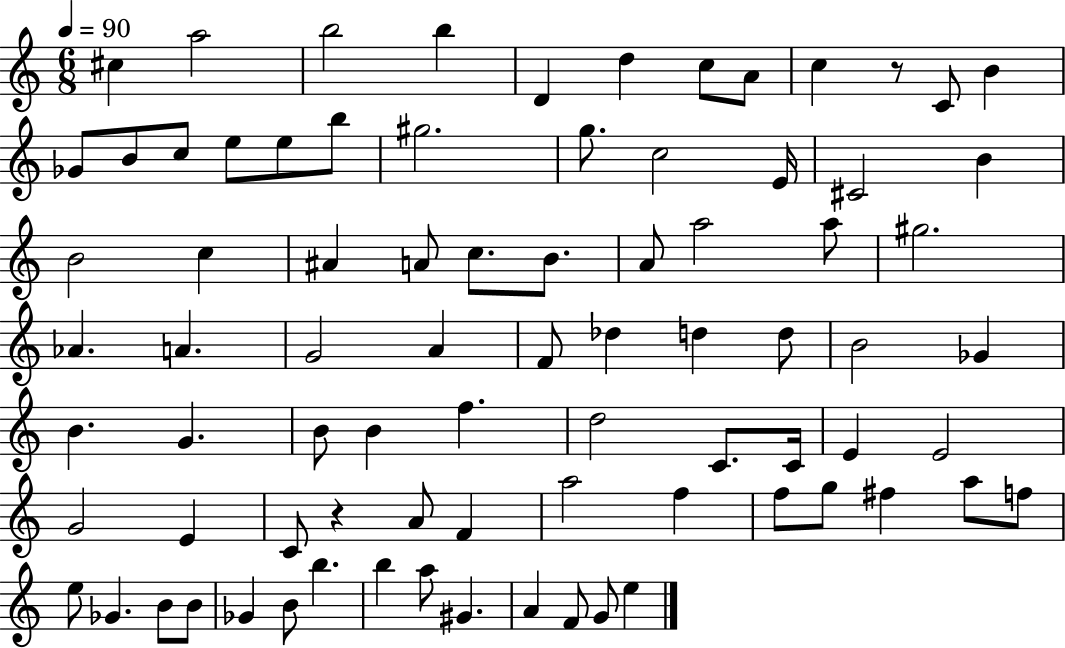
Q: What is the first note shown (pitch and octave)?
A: C#5